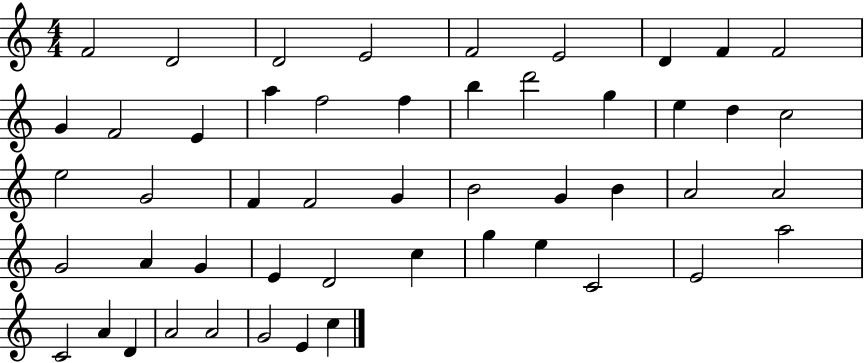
F4/h D4/h D4/h E4/h F4/h E4/h D4/q F4/q F4/h G4/q F4/h E4/q A5/q F5/h F5/q B5/q D6/h G5/q E5/q D5/q C5/h E5/h G4/h F4/q F4/h G4/q B4/h G4/q B4/q A4/h A4/h G4/h A4/q G4/q E4/q D4/h C5/q G5/q E5/q C4/h E4/h A5/h C4/h A4/q D4/q A4/h A4/h G4/h E4/q C5/q